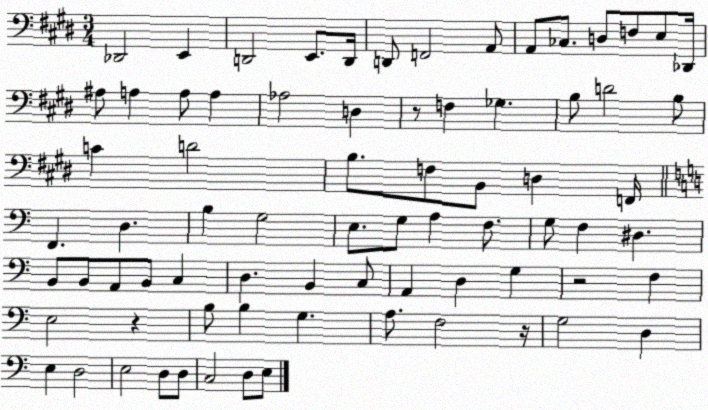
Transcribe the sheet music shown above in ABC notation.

X:1
T:
M:3/4
L:1/8
K:E clef=bass
_D,,4 E,,2 | =D,,4 E,,3/2 =D,,/2 | =D,, =F,,4 A,, | A,, _C,3/2 =D, =F, E, _D,,/2 |
^A, =A,2 =A, =A,2 | _A,4 =D,2 | z =F,2 _G,3 | B, =D4 B, |
=C2 =D4 | B,3/2 =F, B,, =D,2 =F,,/2 ||
K:Am clef=bass
F,,3 D,3 | B,2 G,4 | E,3/2 G, A,2 F,3/2 | G, F,2 ^D,3 |
B,, B,, A,, B,, C,2 | D,3 B,,2 C, | A,,2 D,2 G,2 | z4 F,2 |
E,4 z2 | B, B,2 G,3 | A,3/2 F,4 z/2 | G,4 D,2 |
E,2 D,4 | E,4 D, D, | C,4 D, E, |]